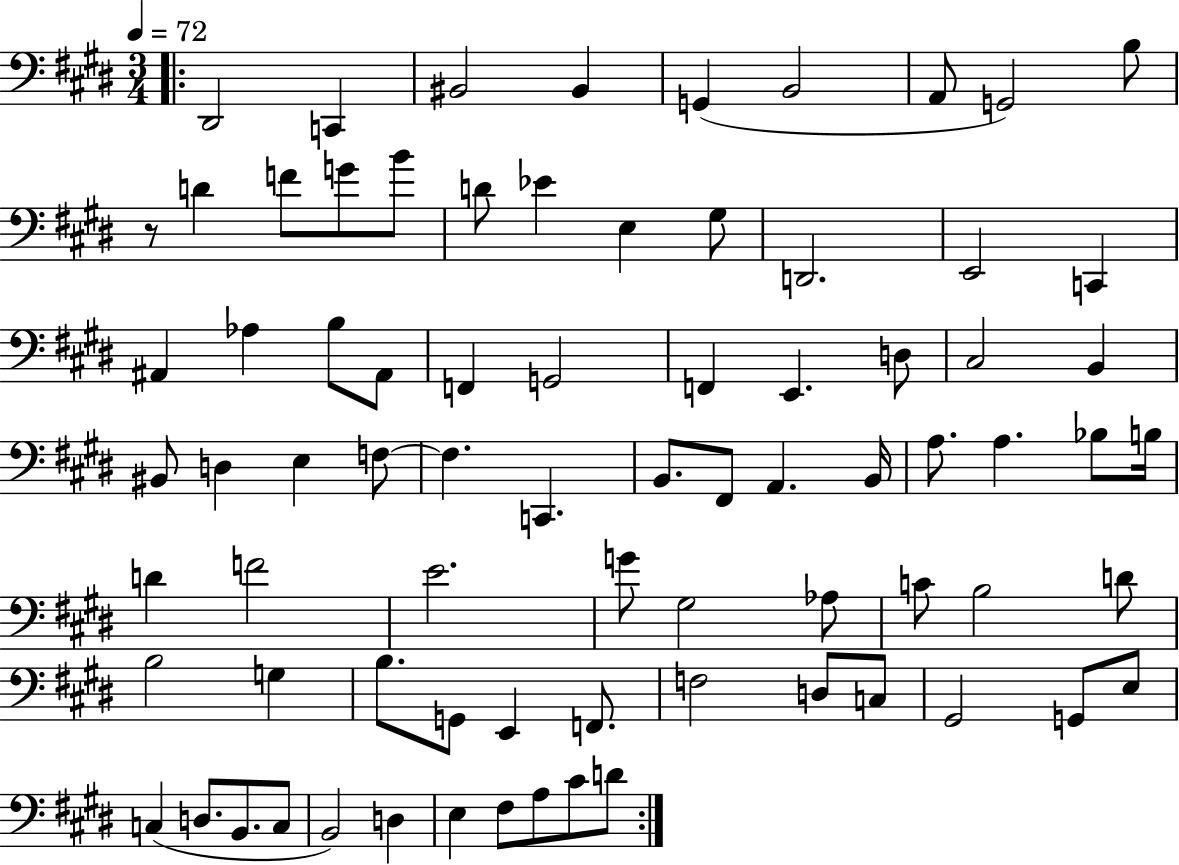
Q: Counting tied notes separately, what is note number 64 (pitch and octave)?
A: G#2